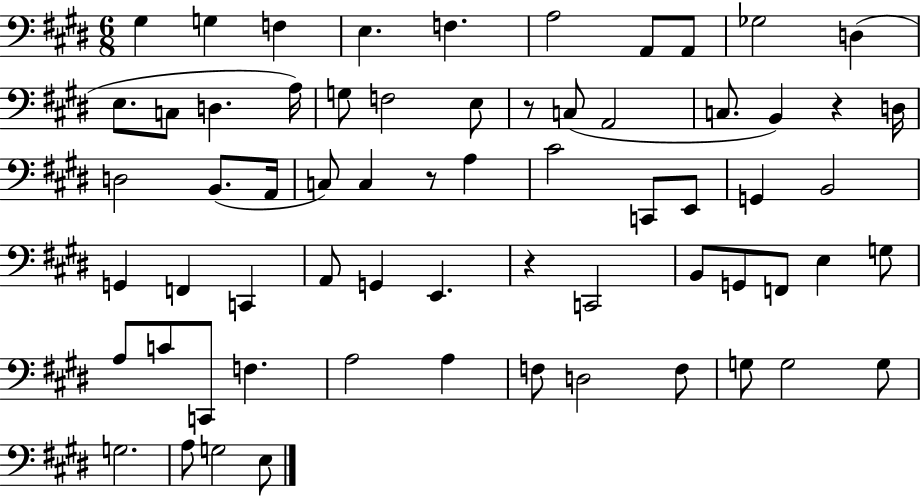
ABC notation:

X:1
T:
M:6/8
L:1/8
K:E clef=bass
G,2 =G,2 =F,2 | E,3 =F,3 | A,4 A,, A,, | _G,4 (=D,2 |
E,3/2 =C, =D,3 A,/2) | =G, =F,4 E, | z (=C, A,,4 | =C,3/2 B,,2) z2 =D,/2 |
=D,4 (B,,3/2 A,,/2 | =C,) =C,2 z A,2 | C4 =C,, E,, | =G,,2 B,,4 |
=G,,2 =F,,2 =C,,2 | A,, =G,,2 E,,3 | z2 =C,,4 | B,, =G,, =F,, E,2 =G, |
A, =C =C,, =F,3 | A,4 A,2 | =F, =D,4 =F, | =G, =G,4 =G, |
=G,6 | A, =G,4 E, |]